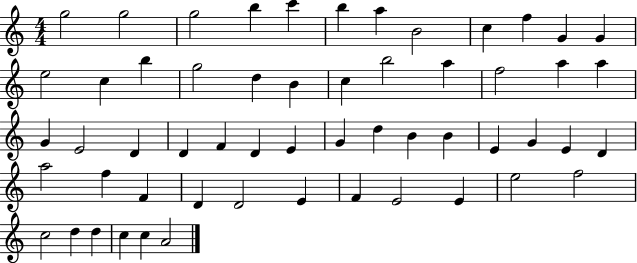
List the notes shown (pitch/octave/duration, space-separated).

G5/h G5/h G5/h B5/q C6/q B5/q A5/q B4/h C5/q F5/q G4/q G4/q E5/h C5/q B5/q G5/h D5/q B4/q C5/q B5/h A5/q F5/h A5/q A5/q G4/q E4/h D4/q D4/q F4/q D4/q E4/q G4/q D5/q B4/q B4/q E4/q G4/q E4/q D4/q A5/h F5/q F4/q D4/q D4/h E4/q F4/q E4/h E4/q E5/h F5/h C5/h D5/q D5/q C5/q C5/q A4/h